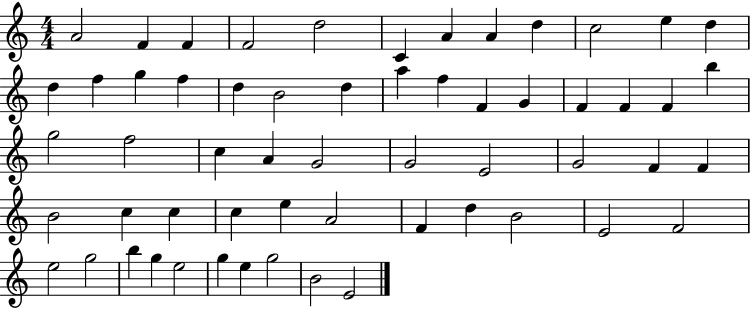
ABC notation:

X:1
T:
M:4/4
L:1/8
K:C
A4 F2 F2 | F4 d4 | C2 A2 A2 d2 | c4 e2 d2 |
d2 f2 g2 f2 | d2 B4 d2 | a2 f2 F2 G2 | F2 F2 F2 b2 |
g4 f4 | c2 A2 G4 | G4 E4 | G4 F2 F2 |
B4 c2 c2 | c2 e2 A4 | F2 d2 B4 | E4 F4 |
e4 g4 | b2 g2 e4 | g2 e2 g4 | B4 E4 |]